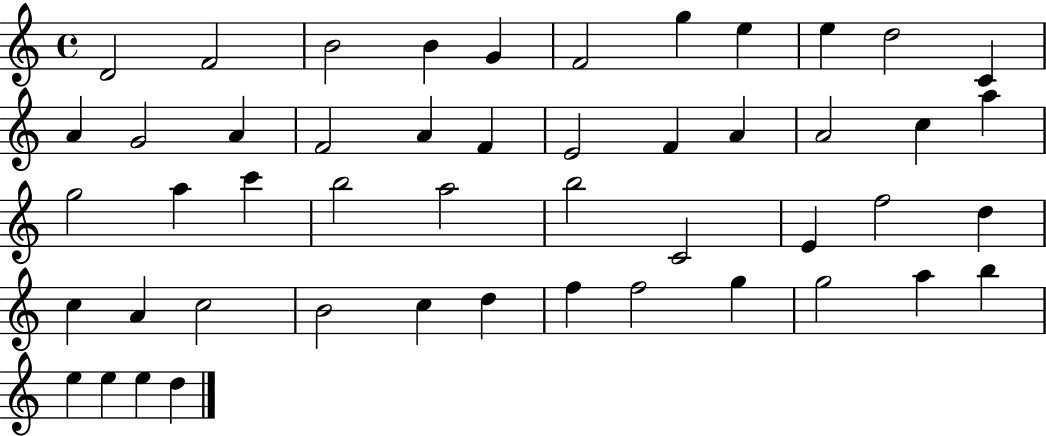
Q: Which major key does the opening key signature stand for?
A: C major